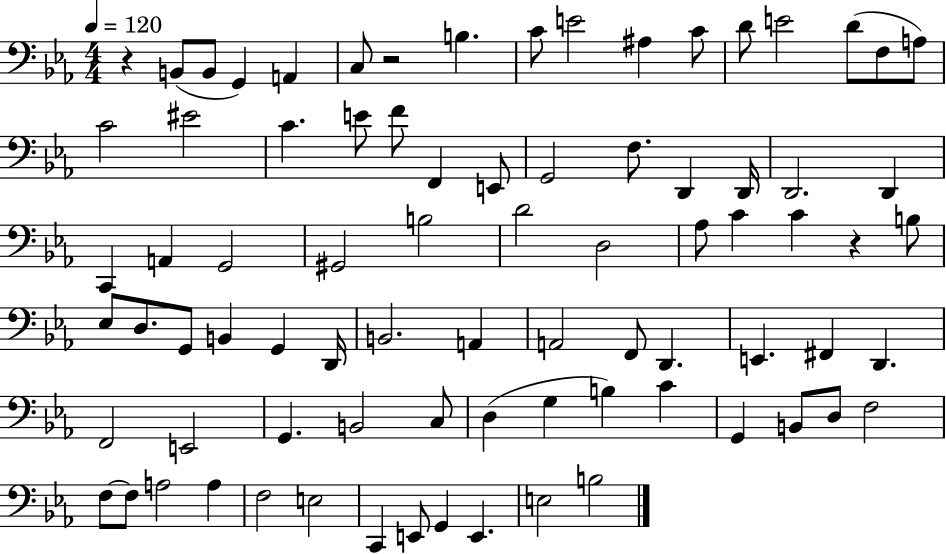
R/q B2/e B2/e G2/q A2/q C3/e R/h B3/q. C4/e E4/h A#3/q C4/e D4/e E4/h D4/e F3/e A3/e C4/h E#4/h C4/q. E4/e F4/e F2/q E2/e G2/h F3/e. D2/q D2/s D2/h. D2/q C2/q A2/q G2/h G#2/h B3/h D4/h D3/h Ab3/e C4/q C4/q R/q B3/e Eb3/e D3/e. G2/e B2/q G2/q D2/s B2/h. A2/q A2/h F2/e D2/q. E2/q. F#2/q D2/q. F2/h E2/h G2/q. B2/h C3/e D3/q G3/q B3/q C4/q G2/q B2/e D3/e F3/h F3/e F3/e A3/h A3/q F3/h E3/h C2/q E2/e G2/q E2/q. E3/h B3/h